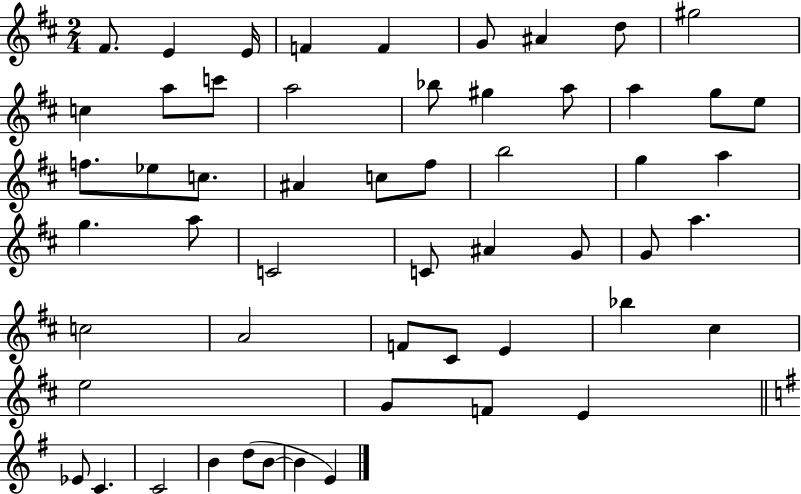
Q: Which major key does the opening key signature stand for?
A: D major